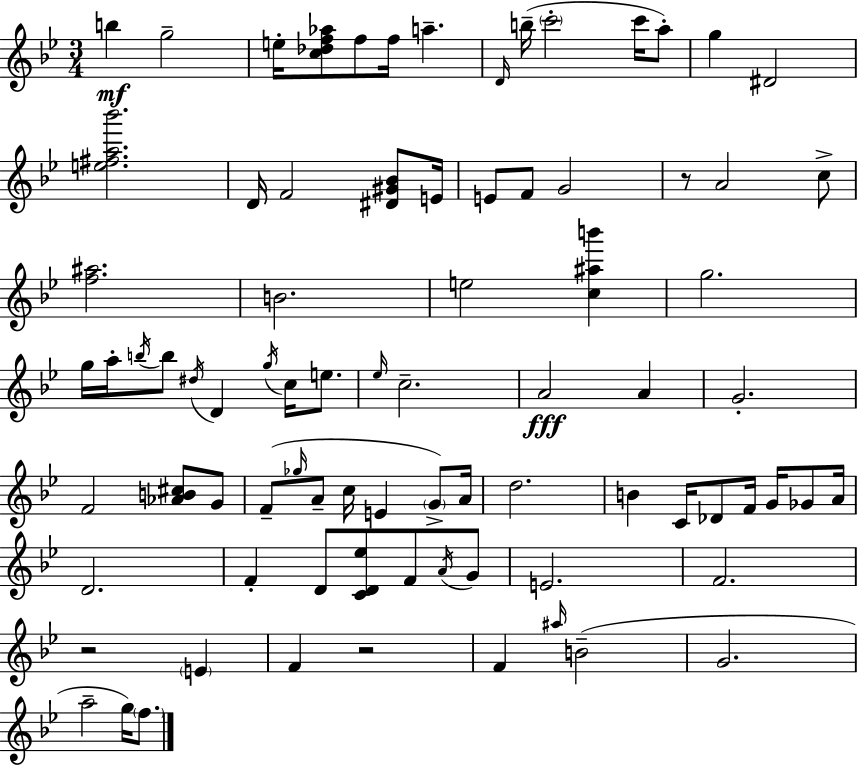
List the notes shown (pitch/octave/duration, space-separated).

B5/q G5/h E5/s [C5,Db5,F5,Ab5]/e F5/e F5/s A5/q. {D4/s} B5/s C6/h C6/s A5/e G5/q D#4/h [E5,F#5,A5,Bb6]/h. D4/s F4/h [D#4,G#4,Bb4]/e E4/s E4/e F4/e G4/h R/e A4/h C5/e [F5,A#5]/h. B4/h. E5/h [C5,A#5,B6]/q G5/h. G5/s A5/s {B5/s} B5/e {D#5/s} D4/q {G5/s} C5/s E5/e. {Eb5/s} C5/h. A4/h A4/q G4/h. F4/h [Ab4,B4,C#5]/e G4/e F4/e {Gb5/s} A4/e C5/s E4/q G4/e A4/s D5/h. B4/q C4/s Db4/e F4/s G4/s Gb4/e A4/s D4/h. F4/q D4/e [C4,D4,Eb5]/e F4/e {A4/s} G4/e E4/h. F4/h. R/h E4/q F4/q R/h F4/q {A#5/s} B4/h G4/h. A5/h G5/s F5/e.